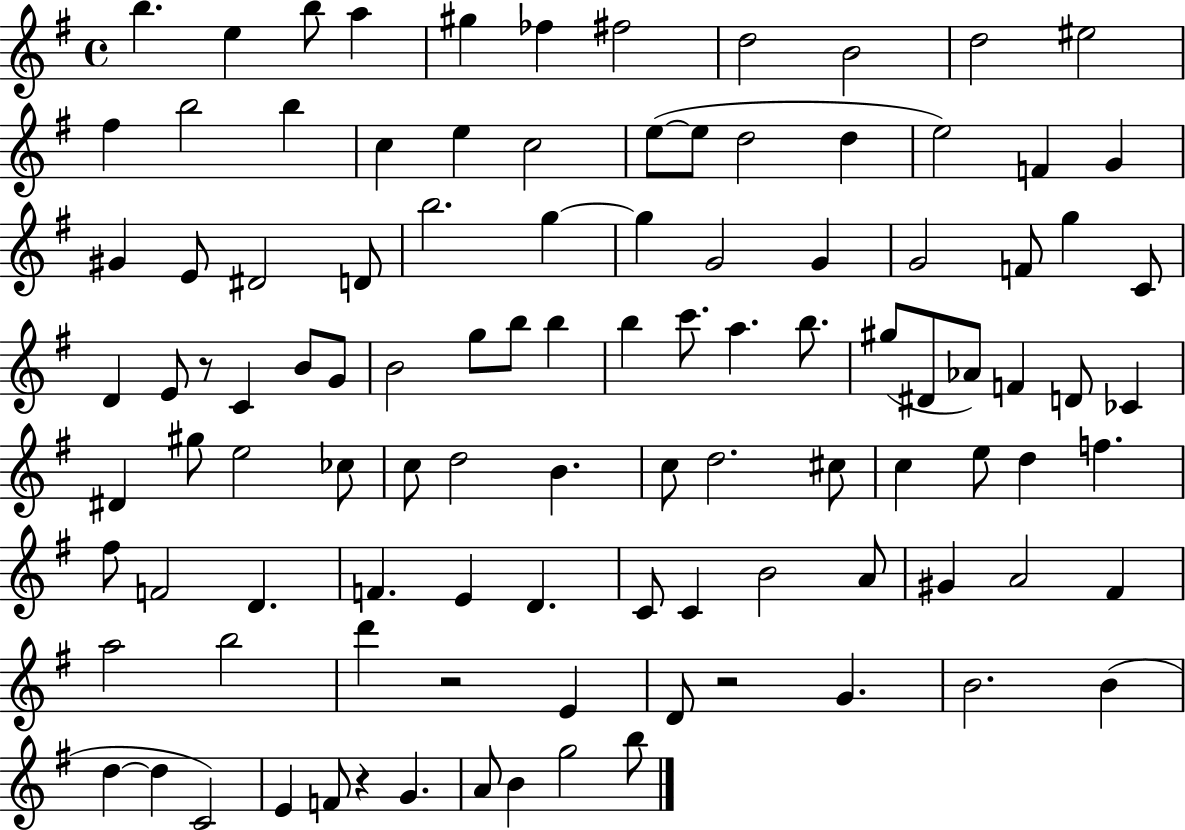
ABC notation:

X:1
T:
M:C
L:1/8
K:G
b3 e2 b a2 | ^g2 _f2 ^f4 | d4 B4 | d4 ^e4 |
f2 b4 b2 | c2 e2 c4 | (e- e d4 d2 | e4) =F2 G2 |
^G2 E ^D4 =D | b6 g2- | g2 G4 G2 | G4 =F g2 C |
D2 E z C2 B G | B4 g b b2 | b2 c'3/2 a3 b3/2 | (^g ^D _A) =F2 =D _C2 |
^D2 ^g e4 _c | c d4 B3 | c d6 ^c | c2 e d2 =f3 |
f =F4 D3 | =F3 E2 D3 | C C2 B4 A | ^G2 A4 F2 |
a4 b4 | d'2 z4 E2 | D z4 G3 | B6 (B2 |
d2- d2 C4) | E2 =F z2 G3 | A B2 g4 b |]